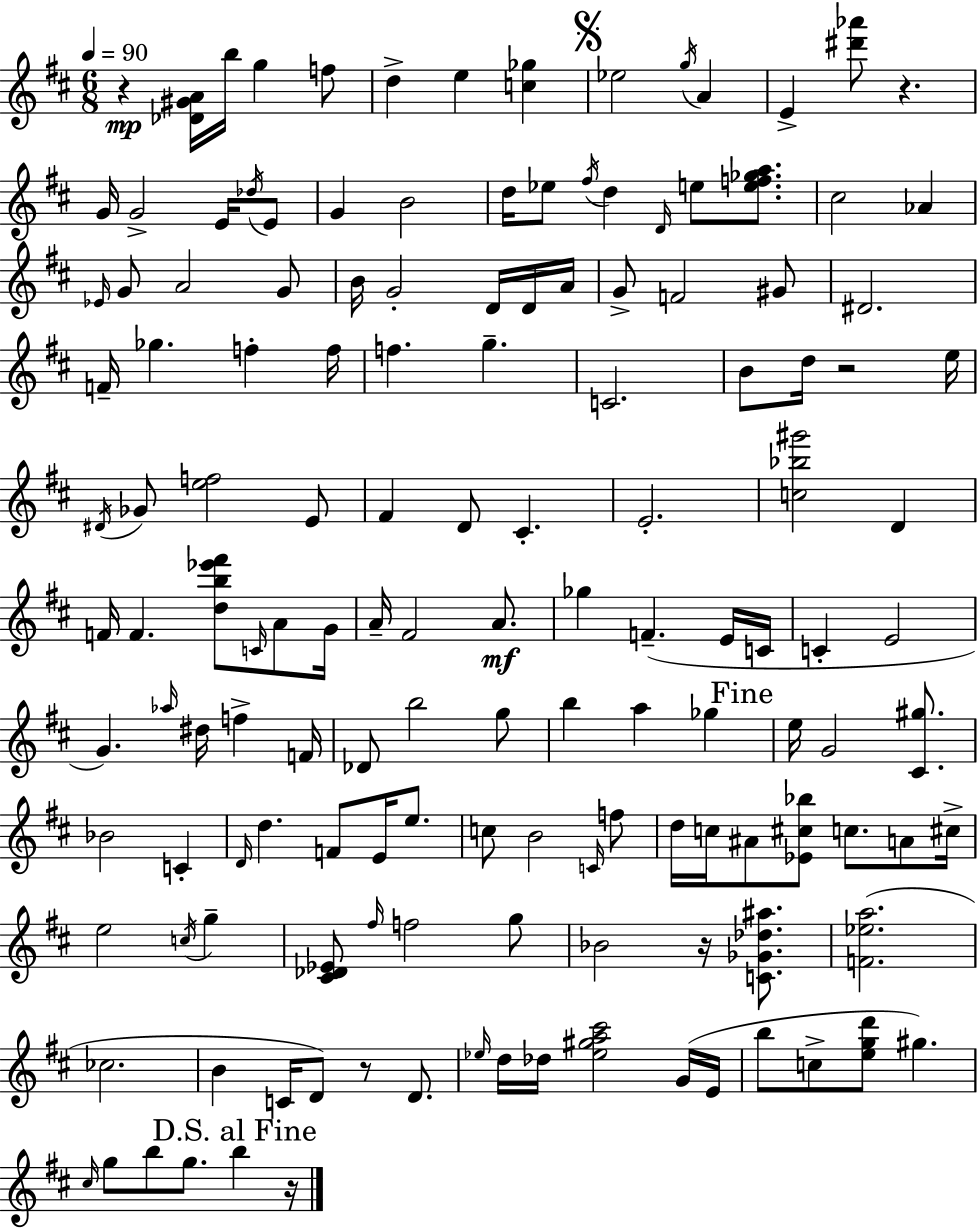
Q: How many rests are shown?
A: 6